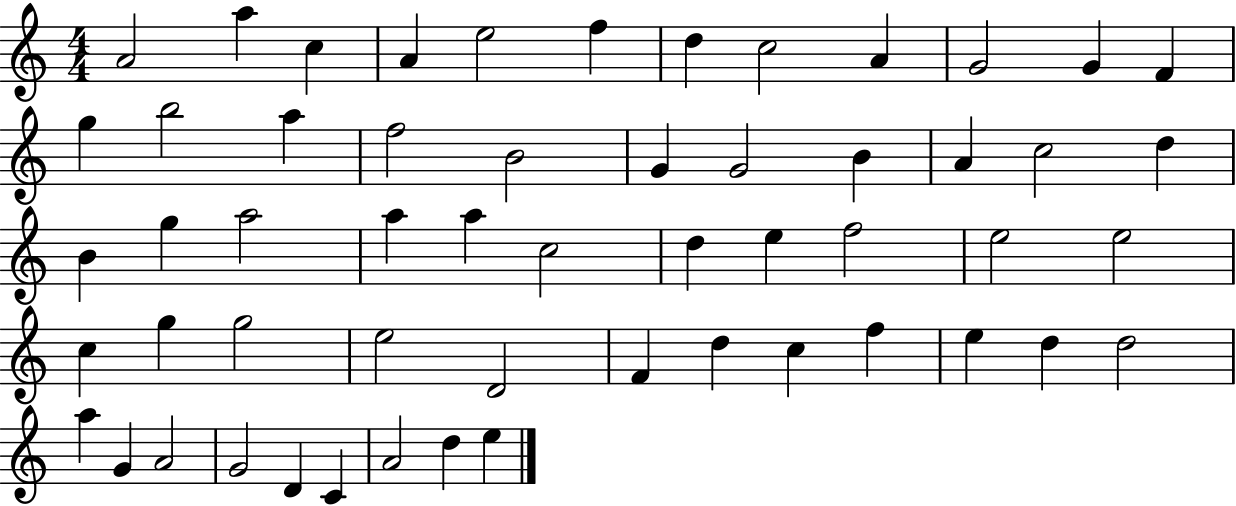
A4/h A5/q C5/q A4/q E5/h F5/q D5/q C5/h A4/q G4/h G4/q F4/q G5/q B5/h A5/q F5/h B4/h G4/q G4/h B4/q A4/q C5/h D5/q B4/q G5/q A5/h A5/q A5/q C5/h D5/q E5/q F5/h E5/h E5/h C5/q G5/q G5/h E5/h D4/h F4/q D5/q C5/q F5/q E5/q D5/q D5/h A5/q G4/q A4/h G4/h D4/q C4/q A4/h D5/q E5/q